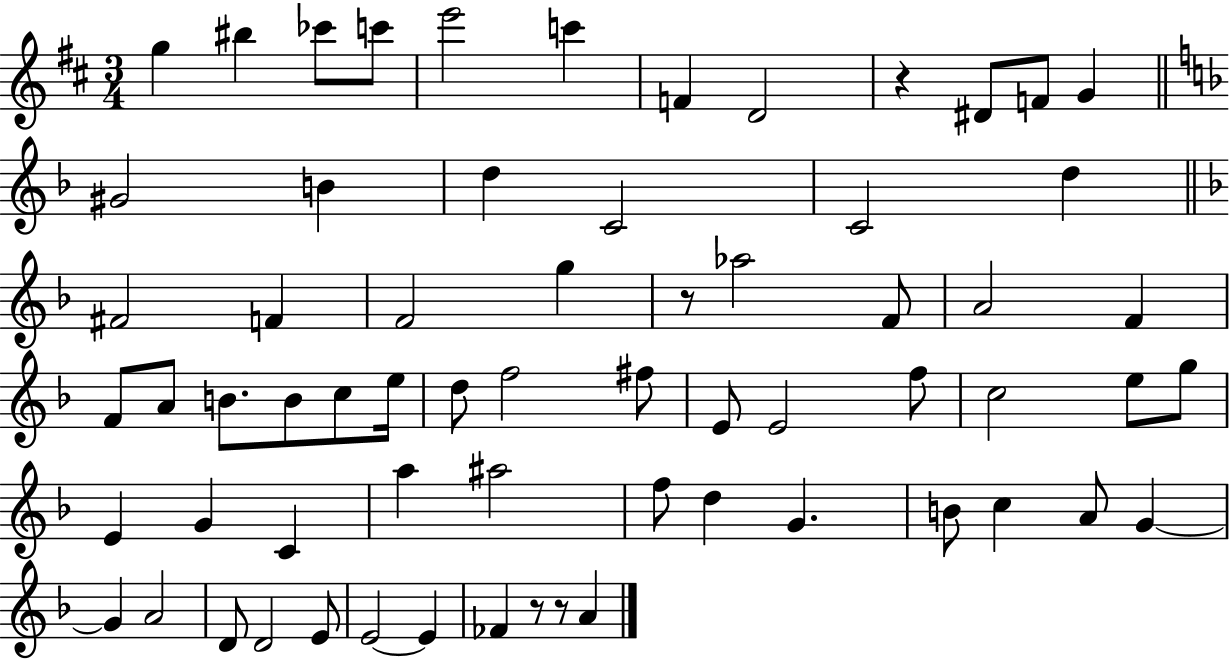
{
  \clef treble
  \numericTimeSignature
  \time 3/4
  \key d \major
  g''4 bis''4 ces'''8 c'''8 | e'''2 c'''4 | f'4 d'2 | r4 dis'8 f'8 g'4 | \break \bar "||" \break \key d \minor gis'2 b'4 | d''4 c'2 | c'2 d''4 | \bar "||" \break \key d \minor fis'2 f'4 | f'2 g''4 | r8 aes''2 f'8 | a'2 f'4 | \break f'8 a'8 b'8. b'8 c''8 e''16 | d''8 f''2 fis''8 | e'8 e'2 f''8 | c''2 e''8 g''8 | \break e'4 g'4 c'4 | a''4 ais''2 | f''8 d''4 g'4. | b'8 c''4 a'8 g'4~ | \break g'4 a'2 | d'8 d'2 e'8 | e'2~ e'4 | fes'4 r8 r8 a'4 | \break \bar "|."
}